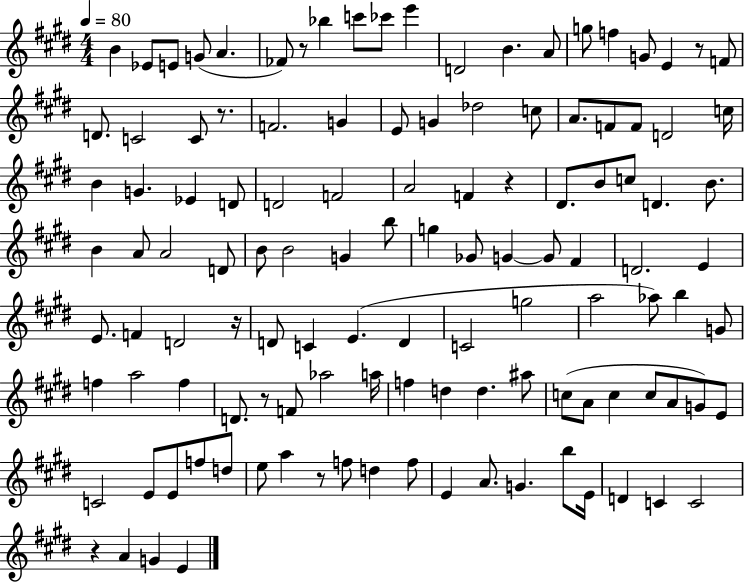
{
  \clef treble
  \numericTimeSignature
  \time 4/4
  \key e \major
  \tempo 4 = 80
  b'4 ees'8 e'8 g'8( a'4. | fes'8) r8 bes''4 c'''8 ces'''8 e'''4 | d'2 b'4. a'8 | g''8 f''4 g'8 e'4 r8 f'8 | \break d'8. c'2 c'8 r8. | f'2. g'4 | e'8 g'4 des''2 c''8 | a'8. f'8 f'8 d'2 c''16 | \break b'4 g'4. ees'4 d'8 | d'2 f'2 | a'2 f'4 r4 | dis'8. b'8 c''8 d'4. b'8. | \break b'4 a'8 a'2 d'8 | b'8 b'2 g'4 b''8 | g''4 ges'8 g'4~ g'8 fis'4 | d'2. e'4 | \break e'8. f'4 d'2 r16 | d'8 c'4 e'4.( d'4 | c'2 g''2 | a''2 aes''8) b''4 g'8 | \break f''4 a''2 f''4 | d'8. r8 f'8 aes''2 a''16 | f''4 d''4 d''4. ais''8 | c''8( a'8 c''4 c''8 a'8 g'8) e'8 | \break c'2 e'8 e'8 f''8 d''8 | e''8 a''4 r8 f''8 d''4 f''8 | e'4 a'8. g'4. b''8 e'16 | d'4 c'4 c'2 | \break r4 a'4 g'4 e'4 | \bar "|."
}